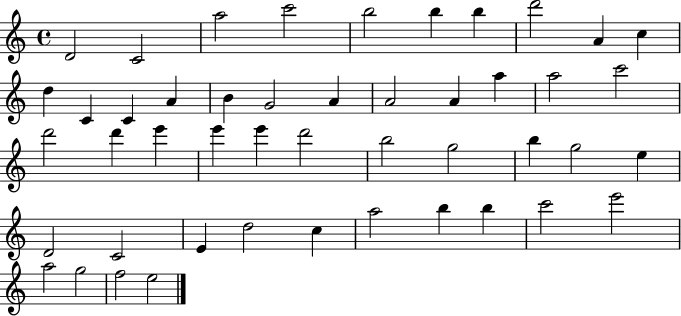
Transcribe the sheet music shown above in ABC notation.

X:1
T:
M:C
L:1/8
K:C
D4 C4 | a4 c'4 | b4 b2 b2 | d'4 A2 c2 |
d2 C2 C2 A2 | B2 G4 A2 | A4 A2 a2 | a4 c'4 |
d'4 d'2 e'2 | e'2 e'2 d'4 | b4 g4 | b2 g4 e2 |
D4 C4 | E2 d4 c2 | a4 b2 b2 | c'4 e'4 |
a4 g4 | f4 e4 |]